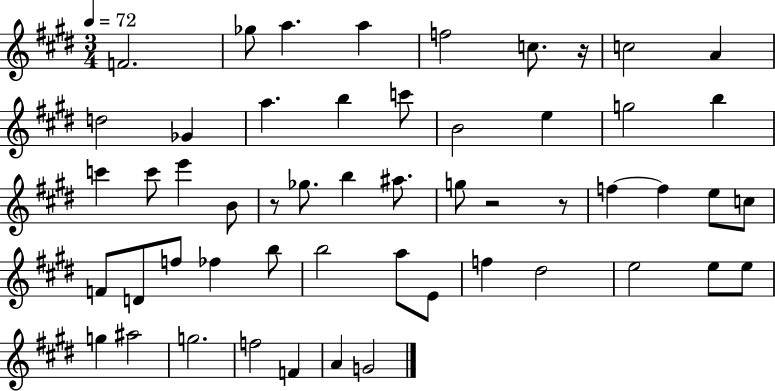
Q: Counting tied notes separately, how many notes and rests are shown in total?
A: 53